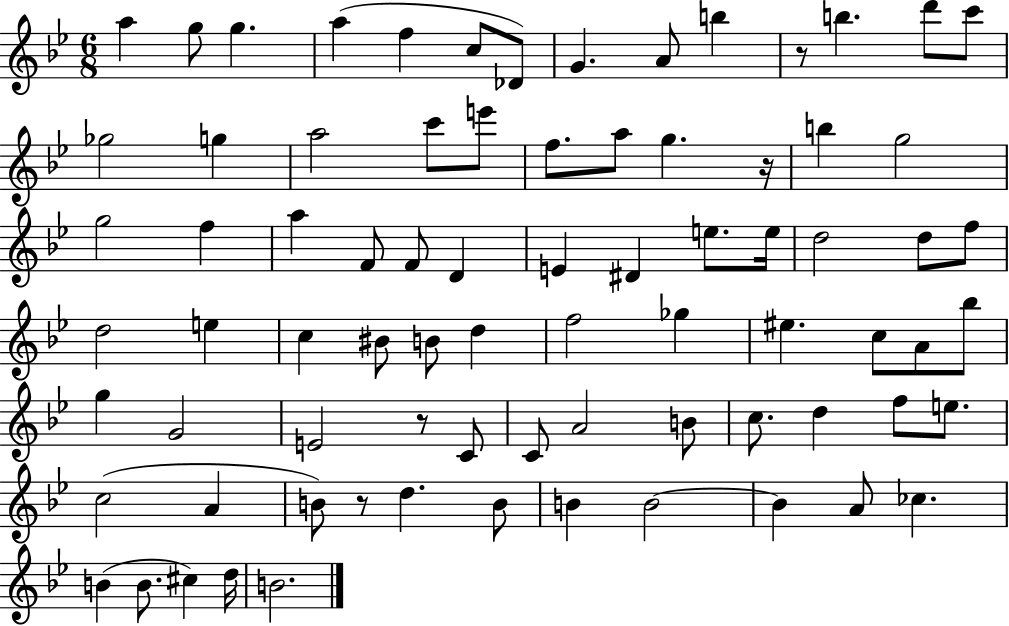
{
  \clef treble
  \numericTimeSignature
  \time 6/8
  \key bes \major
  a''4 g''8 g''4. | a''4( f''4 c''8 des'8) | g'4. a'8 b''4 | r8 b''4. d'''8 c'''8 | \break ges''2 g''4 | a''2 c'''8 e'''8 | f''8. a''8 g''4. r16 | b''4 g''2 | \break g''2 f''4 | a''4 f'8 f'8 d'4 | e'4 dis'4 e''8. e''16 | d''2 d''8 f''8 | \break d''2 e''4 | c''4 bis'8 b'8 d''4 | f''2 ges''4 | eis''4. c''8 a'8 bes''8 | \break g''4 g'2 | e'2 r8 c'8 | c'8 a'2 b'8 | c''8. d''4 f''8 e''8. | \break c''2( a'4 | b'8) r8 d''4. b'8 | b'4 b'2~ | b'4 a'8 ces''4. | \break b'4( b'8. cis''4) d''16 | b'2. | \bar "|."
}